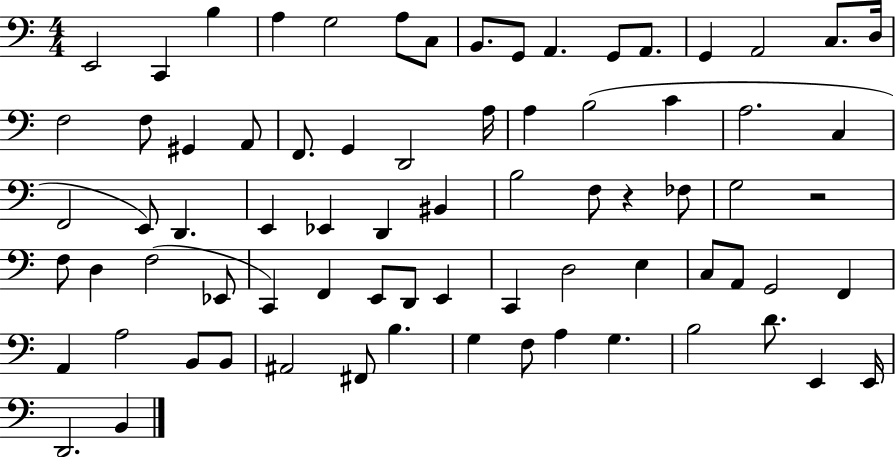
X:1
T:
M:4/4
L:1/8
K:C clef=bass
E,,4 C,,2 B,2 | A,2 G,4 A, C, | B,,3/2 G,, A,,3 G,, A,,3/2 | G,,2 A,,4 C,3/2 D,/2 |
F,4 F, ^G,,2 A,, | F,,3/2 G,,2 D,,4 A,/2 | A,2 (B,4 C2 | A,6 C,2 |
F,,4 E,,) D,,3 | E,,2 _E,,2 D,,2 ^B,,2 | B,4 F, z2 _F, | G,4 z4 |
F, D,2 (F,4 _E,, | C,,2) F,,2 E,, D,, E,,2 | C,,2 D,4 E,2 | C, A,, G,,4 F,,2 |
A,,2 A,4 B,, B,, | ^A,,4 ^F,, B,3 | G,2 F, A,2 G,3 | B,4 D3/2 E,,2 E,,/2 |
D,,6 B,,2 |]